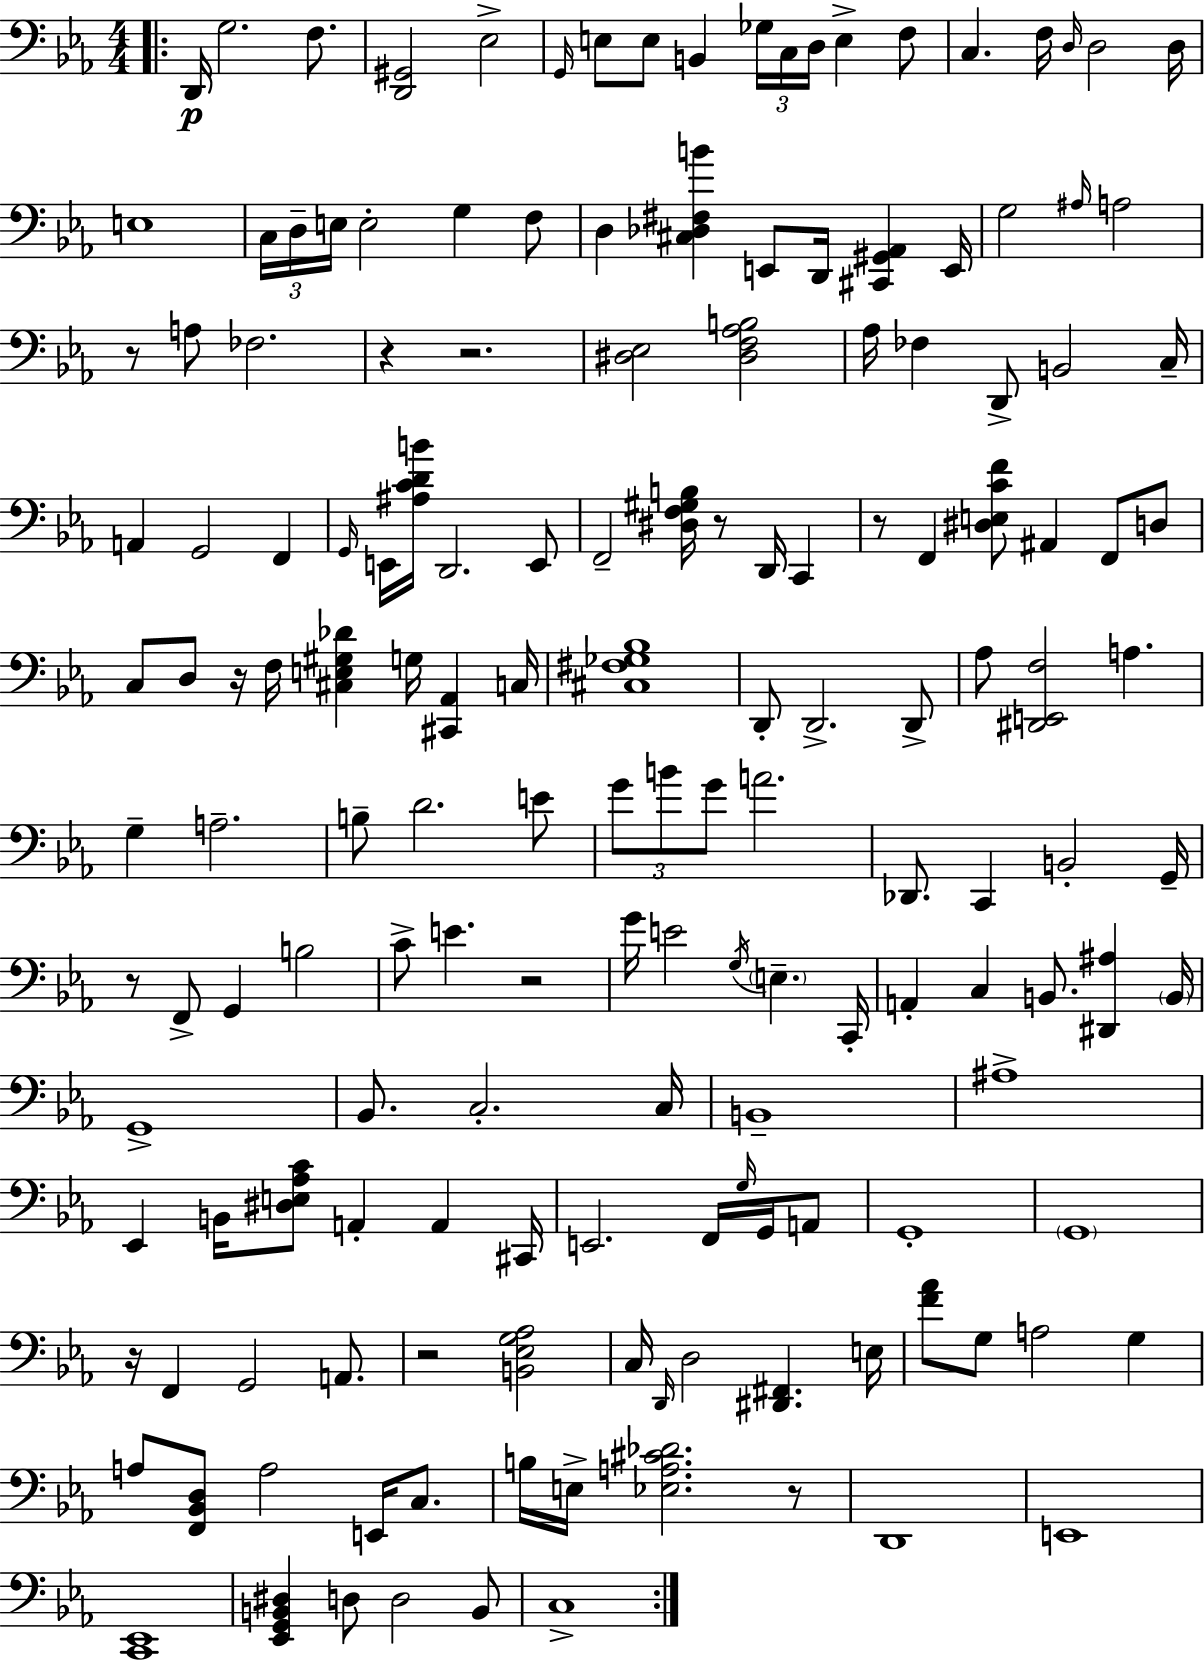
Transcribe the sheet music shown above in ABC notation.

X:1
T:
M:4/4
L:1/8
K:Eb clef=bass
|: !p!D,,/2 G,6 F,3/2 | [D,,^G,,]4 !accent!E,4 | {G,,/2} =E, =E, =B,,2 (3_G,/2 C,/2 D,/2 !accent!=E,2 F, | C,3 F,/2 {D,/2} D,4 D,/2 |
=E,8 | (3C,/2 !tenuto!D,/2 =E,/2 .=E,4 G,2 F, | D,2 [^C,_D,^F,=B]2 =E,, =D,,/2 [^C,,^G,,A,,]2 =E,,/2 | G,4 {^A,/2} =A,4 |
z =A, _F,6 | z2 z6 | [^D,E,]4 [^D,F,A,=B,]4 | A,/2 _F,2 !accent!D,, =B,,4 !tenuto!C,/2 |
=A,,2 G,,4 F,,2 | {G,,/2} =E,,/2 [^A,CD=B]/2 D,,6 =E,, | !tenuto!F,,4 [^D,F,^G,=B,]/2 z =D,,/2 C,,2 | z F,,2 [^D,=E,CF] ^A,,2 F,, =D, |
C, D, z/2 F,/2 [^C,=E,^G,_D]2 =G,/2 [^C,,A,,]2 =C,/2 | [^C,^F,_G,B,]8 | .D,, !accent!D,,6 !accent!D,, | A, [^D,,=E,,F,]4 =A,3 |
!tenuto!G,2 !tenuto!=A,6 | !tenuto!=B, D6 =E | (3G =B G =A6 | _D,,3/2 C,,2 .=B,,4 !tenuto!G,,/2 |
z !accent!F,, G,,2 =B,4 | !accent!C =E3 z4 | G/2 =E4 {/G,/2} !tenuto!=E,3 .C,,/2 | .=A,,2 C,2 =B,,3/2 [^D,,^A,]2 =B,,/2 |
!accent!G,,8 | B,,3/2 .C,6 C,/2 | !tenuto!=B,,8 | !accent!^A,8 |
E,,2 =B,,/2 [^D,=E,A,C] .=A,,2 =A,,2 ^C,,/2 | =E,,6 F,,/2 {G,/2} G,,/2 =A,, | .G,,8 | G,,8 |
z/2 F,,2 G,,4 =A,,3/2 | z4 [=B,,E,G,A,]4 | C,/2 {D,,/2} D,4 [^D,,^F,,]3 =E,/2 | [FA] G, =A,4 G,2 |
=A, [F,,B,,D,] =A,4 =E,,/2 C,3/2 | =B,/2 !accent!=E,/2 [_E,=A,^C_D]6 z | D,,8 | =E,,8 |
[C,,E,,]8 | [E,,G,,=B,,^D,]2 =D, =D,4 =B,, | !accent!C,8 :|